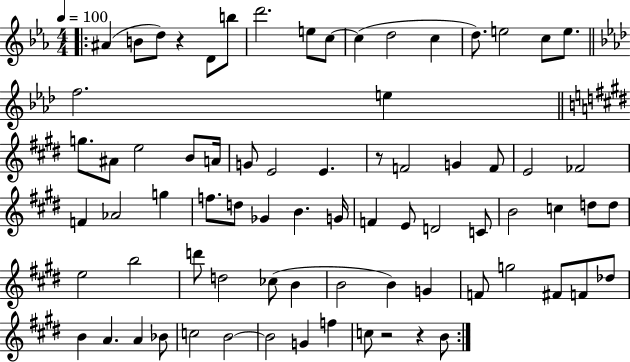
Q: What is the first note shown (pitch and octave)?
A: A#4